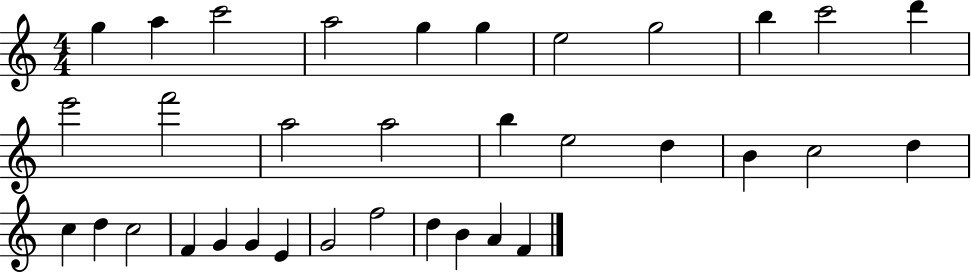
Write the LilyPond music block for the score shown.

{
  \clef treble
  \numericTimeSignature
  \time 4/4
  \key c \major
  g''4 a''4 c'''2 | a''2 g''4 g''4 | e''2 g''2 | b''4 c'''2 d'''4 | \break e'''2 f'''2 | a''2 a''2 | b''4 e''2 d''4 | b'4 c''2 d''4 | \break c''4 d''4 c''2 | f'4 g'4 g'4 e'4 | g'2 f''2 | d''4 b'4 a'4 f'4 | \break \bar "|."
}